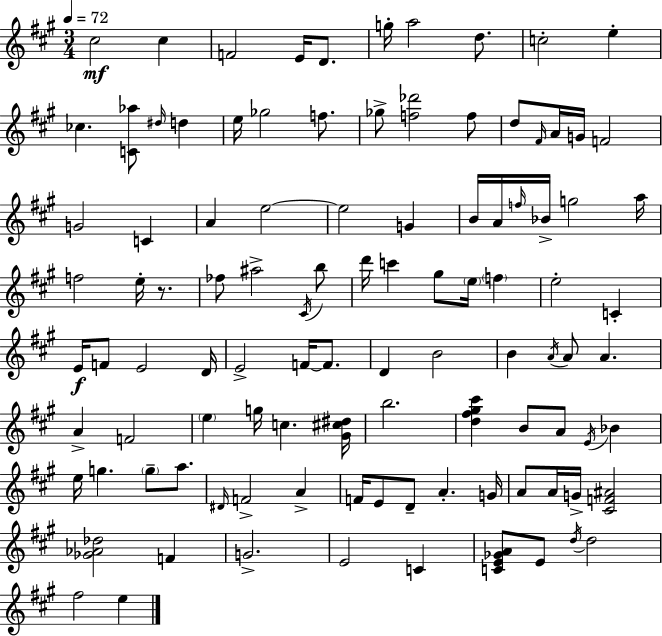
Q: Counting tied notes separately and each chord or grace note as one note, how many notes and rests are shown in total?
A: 103